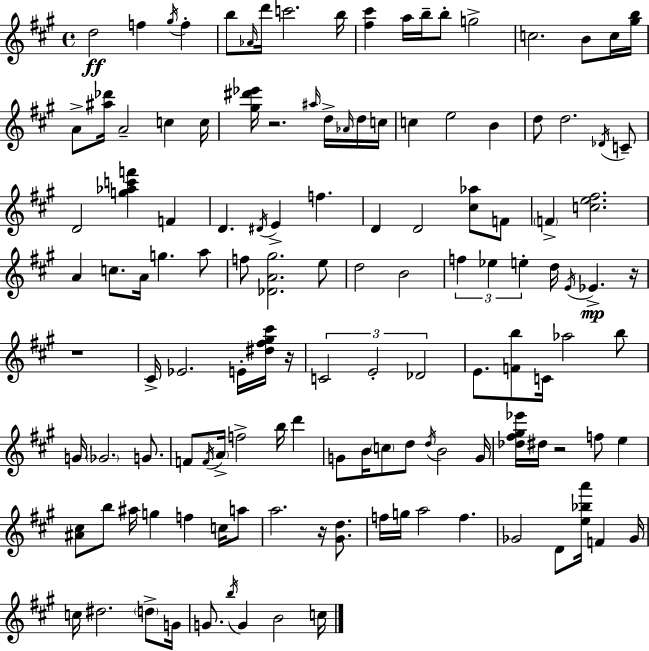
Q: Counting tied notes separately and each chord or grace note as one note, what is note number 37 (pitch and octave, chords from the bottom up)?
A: D4